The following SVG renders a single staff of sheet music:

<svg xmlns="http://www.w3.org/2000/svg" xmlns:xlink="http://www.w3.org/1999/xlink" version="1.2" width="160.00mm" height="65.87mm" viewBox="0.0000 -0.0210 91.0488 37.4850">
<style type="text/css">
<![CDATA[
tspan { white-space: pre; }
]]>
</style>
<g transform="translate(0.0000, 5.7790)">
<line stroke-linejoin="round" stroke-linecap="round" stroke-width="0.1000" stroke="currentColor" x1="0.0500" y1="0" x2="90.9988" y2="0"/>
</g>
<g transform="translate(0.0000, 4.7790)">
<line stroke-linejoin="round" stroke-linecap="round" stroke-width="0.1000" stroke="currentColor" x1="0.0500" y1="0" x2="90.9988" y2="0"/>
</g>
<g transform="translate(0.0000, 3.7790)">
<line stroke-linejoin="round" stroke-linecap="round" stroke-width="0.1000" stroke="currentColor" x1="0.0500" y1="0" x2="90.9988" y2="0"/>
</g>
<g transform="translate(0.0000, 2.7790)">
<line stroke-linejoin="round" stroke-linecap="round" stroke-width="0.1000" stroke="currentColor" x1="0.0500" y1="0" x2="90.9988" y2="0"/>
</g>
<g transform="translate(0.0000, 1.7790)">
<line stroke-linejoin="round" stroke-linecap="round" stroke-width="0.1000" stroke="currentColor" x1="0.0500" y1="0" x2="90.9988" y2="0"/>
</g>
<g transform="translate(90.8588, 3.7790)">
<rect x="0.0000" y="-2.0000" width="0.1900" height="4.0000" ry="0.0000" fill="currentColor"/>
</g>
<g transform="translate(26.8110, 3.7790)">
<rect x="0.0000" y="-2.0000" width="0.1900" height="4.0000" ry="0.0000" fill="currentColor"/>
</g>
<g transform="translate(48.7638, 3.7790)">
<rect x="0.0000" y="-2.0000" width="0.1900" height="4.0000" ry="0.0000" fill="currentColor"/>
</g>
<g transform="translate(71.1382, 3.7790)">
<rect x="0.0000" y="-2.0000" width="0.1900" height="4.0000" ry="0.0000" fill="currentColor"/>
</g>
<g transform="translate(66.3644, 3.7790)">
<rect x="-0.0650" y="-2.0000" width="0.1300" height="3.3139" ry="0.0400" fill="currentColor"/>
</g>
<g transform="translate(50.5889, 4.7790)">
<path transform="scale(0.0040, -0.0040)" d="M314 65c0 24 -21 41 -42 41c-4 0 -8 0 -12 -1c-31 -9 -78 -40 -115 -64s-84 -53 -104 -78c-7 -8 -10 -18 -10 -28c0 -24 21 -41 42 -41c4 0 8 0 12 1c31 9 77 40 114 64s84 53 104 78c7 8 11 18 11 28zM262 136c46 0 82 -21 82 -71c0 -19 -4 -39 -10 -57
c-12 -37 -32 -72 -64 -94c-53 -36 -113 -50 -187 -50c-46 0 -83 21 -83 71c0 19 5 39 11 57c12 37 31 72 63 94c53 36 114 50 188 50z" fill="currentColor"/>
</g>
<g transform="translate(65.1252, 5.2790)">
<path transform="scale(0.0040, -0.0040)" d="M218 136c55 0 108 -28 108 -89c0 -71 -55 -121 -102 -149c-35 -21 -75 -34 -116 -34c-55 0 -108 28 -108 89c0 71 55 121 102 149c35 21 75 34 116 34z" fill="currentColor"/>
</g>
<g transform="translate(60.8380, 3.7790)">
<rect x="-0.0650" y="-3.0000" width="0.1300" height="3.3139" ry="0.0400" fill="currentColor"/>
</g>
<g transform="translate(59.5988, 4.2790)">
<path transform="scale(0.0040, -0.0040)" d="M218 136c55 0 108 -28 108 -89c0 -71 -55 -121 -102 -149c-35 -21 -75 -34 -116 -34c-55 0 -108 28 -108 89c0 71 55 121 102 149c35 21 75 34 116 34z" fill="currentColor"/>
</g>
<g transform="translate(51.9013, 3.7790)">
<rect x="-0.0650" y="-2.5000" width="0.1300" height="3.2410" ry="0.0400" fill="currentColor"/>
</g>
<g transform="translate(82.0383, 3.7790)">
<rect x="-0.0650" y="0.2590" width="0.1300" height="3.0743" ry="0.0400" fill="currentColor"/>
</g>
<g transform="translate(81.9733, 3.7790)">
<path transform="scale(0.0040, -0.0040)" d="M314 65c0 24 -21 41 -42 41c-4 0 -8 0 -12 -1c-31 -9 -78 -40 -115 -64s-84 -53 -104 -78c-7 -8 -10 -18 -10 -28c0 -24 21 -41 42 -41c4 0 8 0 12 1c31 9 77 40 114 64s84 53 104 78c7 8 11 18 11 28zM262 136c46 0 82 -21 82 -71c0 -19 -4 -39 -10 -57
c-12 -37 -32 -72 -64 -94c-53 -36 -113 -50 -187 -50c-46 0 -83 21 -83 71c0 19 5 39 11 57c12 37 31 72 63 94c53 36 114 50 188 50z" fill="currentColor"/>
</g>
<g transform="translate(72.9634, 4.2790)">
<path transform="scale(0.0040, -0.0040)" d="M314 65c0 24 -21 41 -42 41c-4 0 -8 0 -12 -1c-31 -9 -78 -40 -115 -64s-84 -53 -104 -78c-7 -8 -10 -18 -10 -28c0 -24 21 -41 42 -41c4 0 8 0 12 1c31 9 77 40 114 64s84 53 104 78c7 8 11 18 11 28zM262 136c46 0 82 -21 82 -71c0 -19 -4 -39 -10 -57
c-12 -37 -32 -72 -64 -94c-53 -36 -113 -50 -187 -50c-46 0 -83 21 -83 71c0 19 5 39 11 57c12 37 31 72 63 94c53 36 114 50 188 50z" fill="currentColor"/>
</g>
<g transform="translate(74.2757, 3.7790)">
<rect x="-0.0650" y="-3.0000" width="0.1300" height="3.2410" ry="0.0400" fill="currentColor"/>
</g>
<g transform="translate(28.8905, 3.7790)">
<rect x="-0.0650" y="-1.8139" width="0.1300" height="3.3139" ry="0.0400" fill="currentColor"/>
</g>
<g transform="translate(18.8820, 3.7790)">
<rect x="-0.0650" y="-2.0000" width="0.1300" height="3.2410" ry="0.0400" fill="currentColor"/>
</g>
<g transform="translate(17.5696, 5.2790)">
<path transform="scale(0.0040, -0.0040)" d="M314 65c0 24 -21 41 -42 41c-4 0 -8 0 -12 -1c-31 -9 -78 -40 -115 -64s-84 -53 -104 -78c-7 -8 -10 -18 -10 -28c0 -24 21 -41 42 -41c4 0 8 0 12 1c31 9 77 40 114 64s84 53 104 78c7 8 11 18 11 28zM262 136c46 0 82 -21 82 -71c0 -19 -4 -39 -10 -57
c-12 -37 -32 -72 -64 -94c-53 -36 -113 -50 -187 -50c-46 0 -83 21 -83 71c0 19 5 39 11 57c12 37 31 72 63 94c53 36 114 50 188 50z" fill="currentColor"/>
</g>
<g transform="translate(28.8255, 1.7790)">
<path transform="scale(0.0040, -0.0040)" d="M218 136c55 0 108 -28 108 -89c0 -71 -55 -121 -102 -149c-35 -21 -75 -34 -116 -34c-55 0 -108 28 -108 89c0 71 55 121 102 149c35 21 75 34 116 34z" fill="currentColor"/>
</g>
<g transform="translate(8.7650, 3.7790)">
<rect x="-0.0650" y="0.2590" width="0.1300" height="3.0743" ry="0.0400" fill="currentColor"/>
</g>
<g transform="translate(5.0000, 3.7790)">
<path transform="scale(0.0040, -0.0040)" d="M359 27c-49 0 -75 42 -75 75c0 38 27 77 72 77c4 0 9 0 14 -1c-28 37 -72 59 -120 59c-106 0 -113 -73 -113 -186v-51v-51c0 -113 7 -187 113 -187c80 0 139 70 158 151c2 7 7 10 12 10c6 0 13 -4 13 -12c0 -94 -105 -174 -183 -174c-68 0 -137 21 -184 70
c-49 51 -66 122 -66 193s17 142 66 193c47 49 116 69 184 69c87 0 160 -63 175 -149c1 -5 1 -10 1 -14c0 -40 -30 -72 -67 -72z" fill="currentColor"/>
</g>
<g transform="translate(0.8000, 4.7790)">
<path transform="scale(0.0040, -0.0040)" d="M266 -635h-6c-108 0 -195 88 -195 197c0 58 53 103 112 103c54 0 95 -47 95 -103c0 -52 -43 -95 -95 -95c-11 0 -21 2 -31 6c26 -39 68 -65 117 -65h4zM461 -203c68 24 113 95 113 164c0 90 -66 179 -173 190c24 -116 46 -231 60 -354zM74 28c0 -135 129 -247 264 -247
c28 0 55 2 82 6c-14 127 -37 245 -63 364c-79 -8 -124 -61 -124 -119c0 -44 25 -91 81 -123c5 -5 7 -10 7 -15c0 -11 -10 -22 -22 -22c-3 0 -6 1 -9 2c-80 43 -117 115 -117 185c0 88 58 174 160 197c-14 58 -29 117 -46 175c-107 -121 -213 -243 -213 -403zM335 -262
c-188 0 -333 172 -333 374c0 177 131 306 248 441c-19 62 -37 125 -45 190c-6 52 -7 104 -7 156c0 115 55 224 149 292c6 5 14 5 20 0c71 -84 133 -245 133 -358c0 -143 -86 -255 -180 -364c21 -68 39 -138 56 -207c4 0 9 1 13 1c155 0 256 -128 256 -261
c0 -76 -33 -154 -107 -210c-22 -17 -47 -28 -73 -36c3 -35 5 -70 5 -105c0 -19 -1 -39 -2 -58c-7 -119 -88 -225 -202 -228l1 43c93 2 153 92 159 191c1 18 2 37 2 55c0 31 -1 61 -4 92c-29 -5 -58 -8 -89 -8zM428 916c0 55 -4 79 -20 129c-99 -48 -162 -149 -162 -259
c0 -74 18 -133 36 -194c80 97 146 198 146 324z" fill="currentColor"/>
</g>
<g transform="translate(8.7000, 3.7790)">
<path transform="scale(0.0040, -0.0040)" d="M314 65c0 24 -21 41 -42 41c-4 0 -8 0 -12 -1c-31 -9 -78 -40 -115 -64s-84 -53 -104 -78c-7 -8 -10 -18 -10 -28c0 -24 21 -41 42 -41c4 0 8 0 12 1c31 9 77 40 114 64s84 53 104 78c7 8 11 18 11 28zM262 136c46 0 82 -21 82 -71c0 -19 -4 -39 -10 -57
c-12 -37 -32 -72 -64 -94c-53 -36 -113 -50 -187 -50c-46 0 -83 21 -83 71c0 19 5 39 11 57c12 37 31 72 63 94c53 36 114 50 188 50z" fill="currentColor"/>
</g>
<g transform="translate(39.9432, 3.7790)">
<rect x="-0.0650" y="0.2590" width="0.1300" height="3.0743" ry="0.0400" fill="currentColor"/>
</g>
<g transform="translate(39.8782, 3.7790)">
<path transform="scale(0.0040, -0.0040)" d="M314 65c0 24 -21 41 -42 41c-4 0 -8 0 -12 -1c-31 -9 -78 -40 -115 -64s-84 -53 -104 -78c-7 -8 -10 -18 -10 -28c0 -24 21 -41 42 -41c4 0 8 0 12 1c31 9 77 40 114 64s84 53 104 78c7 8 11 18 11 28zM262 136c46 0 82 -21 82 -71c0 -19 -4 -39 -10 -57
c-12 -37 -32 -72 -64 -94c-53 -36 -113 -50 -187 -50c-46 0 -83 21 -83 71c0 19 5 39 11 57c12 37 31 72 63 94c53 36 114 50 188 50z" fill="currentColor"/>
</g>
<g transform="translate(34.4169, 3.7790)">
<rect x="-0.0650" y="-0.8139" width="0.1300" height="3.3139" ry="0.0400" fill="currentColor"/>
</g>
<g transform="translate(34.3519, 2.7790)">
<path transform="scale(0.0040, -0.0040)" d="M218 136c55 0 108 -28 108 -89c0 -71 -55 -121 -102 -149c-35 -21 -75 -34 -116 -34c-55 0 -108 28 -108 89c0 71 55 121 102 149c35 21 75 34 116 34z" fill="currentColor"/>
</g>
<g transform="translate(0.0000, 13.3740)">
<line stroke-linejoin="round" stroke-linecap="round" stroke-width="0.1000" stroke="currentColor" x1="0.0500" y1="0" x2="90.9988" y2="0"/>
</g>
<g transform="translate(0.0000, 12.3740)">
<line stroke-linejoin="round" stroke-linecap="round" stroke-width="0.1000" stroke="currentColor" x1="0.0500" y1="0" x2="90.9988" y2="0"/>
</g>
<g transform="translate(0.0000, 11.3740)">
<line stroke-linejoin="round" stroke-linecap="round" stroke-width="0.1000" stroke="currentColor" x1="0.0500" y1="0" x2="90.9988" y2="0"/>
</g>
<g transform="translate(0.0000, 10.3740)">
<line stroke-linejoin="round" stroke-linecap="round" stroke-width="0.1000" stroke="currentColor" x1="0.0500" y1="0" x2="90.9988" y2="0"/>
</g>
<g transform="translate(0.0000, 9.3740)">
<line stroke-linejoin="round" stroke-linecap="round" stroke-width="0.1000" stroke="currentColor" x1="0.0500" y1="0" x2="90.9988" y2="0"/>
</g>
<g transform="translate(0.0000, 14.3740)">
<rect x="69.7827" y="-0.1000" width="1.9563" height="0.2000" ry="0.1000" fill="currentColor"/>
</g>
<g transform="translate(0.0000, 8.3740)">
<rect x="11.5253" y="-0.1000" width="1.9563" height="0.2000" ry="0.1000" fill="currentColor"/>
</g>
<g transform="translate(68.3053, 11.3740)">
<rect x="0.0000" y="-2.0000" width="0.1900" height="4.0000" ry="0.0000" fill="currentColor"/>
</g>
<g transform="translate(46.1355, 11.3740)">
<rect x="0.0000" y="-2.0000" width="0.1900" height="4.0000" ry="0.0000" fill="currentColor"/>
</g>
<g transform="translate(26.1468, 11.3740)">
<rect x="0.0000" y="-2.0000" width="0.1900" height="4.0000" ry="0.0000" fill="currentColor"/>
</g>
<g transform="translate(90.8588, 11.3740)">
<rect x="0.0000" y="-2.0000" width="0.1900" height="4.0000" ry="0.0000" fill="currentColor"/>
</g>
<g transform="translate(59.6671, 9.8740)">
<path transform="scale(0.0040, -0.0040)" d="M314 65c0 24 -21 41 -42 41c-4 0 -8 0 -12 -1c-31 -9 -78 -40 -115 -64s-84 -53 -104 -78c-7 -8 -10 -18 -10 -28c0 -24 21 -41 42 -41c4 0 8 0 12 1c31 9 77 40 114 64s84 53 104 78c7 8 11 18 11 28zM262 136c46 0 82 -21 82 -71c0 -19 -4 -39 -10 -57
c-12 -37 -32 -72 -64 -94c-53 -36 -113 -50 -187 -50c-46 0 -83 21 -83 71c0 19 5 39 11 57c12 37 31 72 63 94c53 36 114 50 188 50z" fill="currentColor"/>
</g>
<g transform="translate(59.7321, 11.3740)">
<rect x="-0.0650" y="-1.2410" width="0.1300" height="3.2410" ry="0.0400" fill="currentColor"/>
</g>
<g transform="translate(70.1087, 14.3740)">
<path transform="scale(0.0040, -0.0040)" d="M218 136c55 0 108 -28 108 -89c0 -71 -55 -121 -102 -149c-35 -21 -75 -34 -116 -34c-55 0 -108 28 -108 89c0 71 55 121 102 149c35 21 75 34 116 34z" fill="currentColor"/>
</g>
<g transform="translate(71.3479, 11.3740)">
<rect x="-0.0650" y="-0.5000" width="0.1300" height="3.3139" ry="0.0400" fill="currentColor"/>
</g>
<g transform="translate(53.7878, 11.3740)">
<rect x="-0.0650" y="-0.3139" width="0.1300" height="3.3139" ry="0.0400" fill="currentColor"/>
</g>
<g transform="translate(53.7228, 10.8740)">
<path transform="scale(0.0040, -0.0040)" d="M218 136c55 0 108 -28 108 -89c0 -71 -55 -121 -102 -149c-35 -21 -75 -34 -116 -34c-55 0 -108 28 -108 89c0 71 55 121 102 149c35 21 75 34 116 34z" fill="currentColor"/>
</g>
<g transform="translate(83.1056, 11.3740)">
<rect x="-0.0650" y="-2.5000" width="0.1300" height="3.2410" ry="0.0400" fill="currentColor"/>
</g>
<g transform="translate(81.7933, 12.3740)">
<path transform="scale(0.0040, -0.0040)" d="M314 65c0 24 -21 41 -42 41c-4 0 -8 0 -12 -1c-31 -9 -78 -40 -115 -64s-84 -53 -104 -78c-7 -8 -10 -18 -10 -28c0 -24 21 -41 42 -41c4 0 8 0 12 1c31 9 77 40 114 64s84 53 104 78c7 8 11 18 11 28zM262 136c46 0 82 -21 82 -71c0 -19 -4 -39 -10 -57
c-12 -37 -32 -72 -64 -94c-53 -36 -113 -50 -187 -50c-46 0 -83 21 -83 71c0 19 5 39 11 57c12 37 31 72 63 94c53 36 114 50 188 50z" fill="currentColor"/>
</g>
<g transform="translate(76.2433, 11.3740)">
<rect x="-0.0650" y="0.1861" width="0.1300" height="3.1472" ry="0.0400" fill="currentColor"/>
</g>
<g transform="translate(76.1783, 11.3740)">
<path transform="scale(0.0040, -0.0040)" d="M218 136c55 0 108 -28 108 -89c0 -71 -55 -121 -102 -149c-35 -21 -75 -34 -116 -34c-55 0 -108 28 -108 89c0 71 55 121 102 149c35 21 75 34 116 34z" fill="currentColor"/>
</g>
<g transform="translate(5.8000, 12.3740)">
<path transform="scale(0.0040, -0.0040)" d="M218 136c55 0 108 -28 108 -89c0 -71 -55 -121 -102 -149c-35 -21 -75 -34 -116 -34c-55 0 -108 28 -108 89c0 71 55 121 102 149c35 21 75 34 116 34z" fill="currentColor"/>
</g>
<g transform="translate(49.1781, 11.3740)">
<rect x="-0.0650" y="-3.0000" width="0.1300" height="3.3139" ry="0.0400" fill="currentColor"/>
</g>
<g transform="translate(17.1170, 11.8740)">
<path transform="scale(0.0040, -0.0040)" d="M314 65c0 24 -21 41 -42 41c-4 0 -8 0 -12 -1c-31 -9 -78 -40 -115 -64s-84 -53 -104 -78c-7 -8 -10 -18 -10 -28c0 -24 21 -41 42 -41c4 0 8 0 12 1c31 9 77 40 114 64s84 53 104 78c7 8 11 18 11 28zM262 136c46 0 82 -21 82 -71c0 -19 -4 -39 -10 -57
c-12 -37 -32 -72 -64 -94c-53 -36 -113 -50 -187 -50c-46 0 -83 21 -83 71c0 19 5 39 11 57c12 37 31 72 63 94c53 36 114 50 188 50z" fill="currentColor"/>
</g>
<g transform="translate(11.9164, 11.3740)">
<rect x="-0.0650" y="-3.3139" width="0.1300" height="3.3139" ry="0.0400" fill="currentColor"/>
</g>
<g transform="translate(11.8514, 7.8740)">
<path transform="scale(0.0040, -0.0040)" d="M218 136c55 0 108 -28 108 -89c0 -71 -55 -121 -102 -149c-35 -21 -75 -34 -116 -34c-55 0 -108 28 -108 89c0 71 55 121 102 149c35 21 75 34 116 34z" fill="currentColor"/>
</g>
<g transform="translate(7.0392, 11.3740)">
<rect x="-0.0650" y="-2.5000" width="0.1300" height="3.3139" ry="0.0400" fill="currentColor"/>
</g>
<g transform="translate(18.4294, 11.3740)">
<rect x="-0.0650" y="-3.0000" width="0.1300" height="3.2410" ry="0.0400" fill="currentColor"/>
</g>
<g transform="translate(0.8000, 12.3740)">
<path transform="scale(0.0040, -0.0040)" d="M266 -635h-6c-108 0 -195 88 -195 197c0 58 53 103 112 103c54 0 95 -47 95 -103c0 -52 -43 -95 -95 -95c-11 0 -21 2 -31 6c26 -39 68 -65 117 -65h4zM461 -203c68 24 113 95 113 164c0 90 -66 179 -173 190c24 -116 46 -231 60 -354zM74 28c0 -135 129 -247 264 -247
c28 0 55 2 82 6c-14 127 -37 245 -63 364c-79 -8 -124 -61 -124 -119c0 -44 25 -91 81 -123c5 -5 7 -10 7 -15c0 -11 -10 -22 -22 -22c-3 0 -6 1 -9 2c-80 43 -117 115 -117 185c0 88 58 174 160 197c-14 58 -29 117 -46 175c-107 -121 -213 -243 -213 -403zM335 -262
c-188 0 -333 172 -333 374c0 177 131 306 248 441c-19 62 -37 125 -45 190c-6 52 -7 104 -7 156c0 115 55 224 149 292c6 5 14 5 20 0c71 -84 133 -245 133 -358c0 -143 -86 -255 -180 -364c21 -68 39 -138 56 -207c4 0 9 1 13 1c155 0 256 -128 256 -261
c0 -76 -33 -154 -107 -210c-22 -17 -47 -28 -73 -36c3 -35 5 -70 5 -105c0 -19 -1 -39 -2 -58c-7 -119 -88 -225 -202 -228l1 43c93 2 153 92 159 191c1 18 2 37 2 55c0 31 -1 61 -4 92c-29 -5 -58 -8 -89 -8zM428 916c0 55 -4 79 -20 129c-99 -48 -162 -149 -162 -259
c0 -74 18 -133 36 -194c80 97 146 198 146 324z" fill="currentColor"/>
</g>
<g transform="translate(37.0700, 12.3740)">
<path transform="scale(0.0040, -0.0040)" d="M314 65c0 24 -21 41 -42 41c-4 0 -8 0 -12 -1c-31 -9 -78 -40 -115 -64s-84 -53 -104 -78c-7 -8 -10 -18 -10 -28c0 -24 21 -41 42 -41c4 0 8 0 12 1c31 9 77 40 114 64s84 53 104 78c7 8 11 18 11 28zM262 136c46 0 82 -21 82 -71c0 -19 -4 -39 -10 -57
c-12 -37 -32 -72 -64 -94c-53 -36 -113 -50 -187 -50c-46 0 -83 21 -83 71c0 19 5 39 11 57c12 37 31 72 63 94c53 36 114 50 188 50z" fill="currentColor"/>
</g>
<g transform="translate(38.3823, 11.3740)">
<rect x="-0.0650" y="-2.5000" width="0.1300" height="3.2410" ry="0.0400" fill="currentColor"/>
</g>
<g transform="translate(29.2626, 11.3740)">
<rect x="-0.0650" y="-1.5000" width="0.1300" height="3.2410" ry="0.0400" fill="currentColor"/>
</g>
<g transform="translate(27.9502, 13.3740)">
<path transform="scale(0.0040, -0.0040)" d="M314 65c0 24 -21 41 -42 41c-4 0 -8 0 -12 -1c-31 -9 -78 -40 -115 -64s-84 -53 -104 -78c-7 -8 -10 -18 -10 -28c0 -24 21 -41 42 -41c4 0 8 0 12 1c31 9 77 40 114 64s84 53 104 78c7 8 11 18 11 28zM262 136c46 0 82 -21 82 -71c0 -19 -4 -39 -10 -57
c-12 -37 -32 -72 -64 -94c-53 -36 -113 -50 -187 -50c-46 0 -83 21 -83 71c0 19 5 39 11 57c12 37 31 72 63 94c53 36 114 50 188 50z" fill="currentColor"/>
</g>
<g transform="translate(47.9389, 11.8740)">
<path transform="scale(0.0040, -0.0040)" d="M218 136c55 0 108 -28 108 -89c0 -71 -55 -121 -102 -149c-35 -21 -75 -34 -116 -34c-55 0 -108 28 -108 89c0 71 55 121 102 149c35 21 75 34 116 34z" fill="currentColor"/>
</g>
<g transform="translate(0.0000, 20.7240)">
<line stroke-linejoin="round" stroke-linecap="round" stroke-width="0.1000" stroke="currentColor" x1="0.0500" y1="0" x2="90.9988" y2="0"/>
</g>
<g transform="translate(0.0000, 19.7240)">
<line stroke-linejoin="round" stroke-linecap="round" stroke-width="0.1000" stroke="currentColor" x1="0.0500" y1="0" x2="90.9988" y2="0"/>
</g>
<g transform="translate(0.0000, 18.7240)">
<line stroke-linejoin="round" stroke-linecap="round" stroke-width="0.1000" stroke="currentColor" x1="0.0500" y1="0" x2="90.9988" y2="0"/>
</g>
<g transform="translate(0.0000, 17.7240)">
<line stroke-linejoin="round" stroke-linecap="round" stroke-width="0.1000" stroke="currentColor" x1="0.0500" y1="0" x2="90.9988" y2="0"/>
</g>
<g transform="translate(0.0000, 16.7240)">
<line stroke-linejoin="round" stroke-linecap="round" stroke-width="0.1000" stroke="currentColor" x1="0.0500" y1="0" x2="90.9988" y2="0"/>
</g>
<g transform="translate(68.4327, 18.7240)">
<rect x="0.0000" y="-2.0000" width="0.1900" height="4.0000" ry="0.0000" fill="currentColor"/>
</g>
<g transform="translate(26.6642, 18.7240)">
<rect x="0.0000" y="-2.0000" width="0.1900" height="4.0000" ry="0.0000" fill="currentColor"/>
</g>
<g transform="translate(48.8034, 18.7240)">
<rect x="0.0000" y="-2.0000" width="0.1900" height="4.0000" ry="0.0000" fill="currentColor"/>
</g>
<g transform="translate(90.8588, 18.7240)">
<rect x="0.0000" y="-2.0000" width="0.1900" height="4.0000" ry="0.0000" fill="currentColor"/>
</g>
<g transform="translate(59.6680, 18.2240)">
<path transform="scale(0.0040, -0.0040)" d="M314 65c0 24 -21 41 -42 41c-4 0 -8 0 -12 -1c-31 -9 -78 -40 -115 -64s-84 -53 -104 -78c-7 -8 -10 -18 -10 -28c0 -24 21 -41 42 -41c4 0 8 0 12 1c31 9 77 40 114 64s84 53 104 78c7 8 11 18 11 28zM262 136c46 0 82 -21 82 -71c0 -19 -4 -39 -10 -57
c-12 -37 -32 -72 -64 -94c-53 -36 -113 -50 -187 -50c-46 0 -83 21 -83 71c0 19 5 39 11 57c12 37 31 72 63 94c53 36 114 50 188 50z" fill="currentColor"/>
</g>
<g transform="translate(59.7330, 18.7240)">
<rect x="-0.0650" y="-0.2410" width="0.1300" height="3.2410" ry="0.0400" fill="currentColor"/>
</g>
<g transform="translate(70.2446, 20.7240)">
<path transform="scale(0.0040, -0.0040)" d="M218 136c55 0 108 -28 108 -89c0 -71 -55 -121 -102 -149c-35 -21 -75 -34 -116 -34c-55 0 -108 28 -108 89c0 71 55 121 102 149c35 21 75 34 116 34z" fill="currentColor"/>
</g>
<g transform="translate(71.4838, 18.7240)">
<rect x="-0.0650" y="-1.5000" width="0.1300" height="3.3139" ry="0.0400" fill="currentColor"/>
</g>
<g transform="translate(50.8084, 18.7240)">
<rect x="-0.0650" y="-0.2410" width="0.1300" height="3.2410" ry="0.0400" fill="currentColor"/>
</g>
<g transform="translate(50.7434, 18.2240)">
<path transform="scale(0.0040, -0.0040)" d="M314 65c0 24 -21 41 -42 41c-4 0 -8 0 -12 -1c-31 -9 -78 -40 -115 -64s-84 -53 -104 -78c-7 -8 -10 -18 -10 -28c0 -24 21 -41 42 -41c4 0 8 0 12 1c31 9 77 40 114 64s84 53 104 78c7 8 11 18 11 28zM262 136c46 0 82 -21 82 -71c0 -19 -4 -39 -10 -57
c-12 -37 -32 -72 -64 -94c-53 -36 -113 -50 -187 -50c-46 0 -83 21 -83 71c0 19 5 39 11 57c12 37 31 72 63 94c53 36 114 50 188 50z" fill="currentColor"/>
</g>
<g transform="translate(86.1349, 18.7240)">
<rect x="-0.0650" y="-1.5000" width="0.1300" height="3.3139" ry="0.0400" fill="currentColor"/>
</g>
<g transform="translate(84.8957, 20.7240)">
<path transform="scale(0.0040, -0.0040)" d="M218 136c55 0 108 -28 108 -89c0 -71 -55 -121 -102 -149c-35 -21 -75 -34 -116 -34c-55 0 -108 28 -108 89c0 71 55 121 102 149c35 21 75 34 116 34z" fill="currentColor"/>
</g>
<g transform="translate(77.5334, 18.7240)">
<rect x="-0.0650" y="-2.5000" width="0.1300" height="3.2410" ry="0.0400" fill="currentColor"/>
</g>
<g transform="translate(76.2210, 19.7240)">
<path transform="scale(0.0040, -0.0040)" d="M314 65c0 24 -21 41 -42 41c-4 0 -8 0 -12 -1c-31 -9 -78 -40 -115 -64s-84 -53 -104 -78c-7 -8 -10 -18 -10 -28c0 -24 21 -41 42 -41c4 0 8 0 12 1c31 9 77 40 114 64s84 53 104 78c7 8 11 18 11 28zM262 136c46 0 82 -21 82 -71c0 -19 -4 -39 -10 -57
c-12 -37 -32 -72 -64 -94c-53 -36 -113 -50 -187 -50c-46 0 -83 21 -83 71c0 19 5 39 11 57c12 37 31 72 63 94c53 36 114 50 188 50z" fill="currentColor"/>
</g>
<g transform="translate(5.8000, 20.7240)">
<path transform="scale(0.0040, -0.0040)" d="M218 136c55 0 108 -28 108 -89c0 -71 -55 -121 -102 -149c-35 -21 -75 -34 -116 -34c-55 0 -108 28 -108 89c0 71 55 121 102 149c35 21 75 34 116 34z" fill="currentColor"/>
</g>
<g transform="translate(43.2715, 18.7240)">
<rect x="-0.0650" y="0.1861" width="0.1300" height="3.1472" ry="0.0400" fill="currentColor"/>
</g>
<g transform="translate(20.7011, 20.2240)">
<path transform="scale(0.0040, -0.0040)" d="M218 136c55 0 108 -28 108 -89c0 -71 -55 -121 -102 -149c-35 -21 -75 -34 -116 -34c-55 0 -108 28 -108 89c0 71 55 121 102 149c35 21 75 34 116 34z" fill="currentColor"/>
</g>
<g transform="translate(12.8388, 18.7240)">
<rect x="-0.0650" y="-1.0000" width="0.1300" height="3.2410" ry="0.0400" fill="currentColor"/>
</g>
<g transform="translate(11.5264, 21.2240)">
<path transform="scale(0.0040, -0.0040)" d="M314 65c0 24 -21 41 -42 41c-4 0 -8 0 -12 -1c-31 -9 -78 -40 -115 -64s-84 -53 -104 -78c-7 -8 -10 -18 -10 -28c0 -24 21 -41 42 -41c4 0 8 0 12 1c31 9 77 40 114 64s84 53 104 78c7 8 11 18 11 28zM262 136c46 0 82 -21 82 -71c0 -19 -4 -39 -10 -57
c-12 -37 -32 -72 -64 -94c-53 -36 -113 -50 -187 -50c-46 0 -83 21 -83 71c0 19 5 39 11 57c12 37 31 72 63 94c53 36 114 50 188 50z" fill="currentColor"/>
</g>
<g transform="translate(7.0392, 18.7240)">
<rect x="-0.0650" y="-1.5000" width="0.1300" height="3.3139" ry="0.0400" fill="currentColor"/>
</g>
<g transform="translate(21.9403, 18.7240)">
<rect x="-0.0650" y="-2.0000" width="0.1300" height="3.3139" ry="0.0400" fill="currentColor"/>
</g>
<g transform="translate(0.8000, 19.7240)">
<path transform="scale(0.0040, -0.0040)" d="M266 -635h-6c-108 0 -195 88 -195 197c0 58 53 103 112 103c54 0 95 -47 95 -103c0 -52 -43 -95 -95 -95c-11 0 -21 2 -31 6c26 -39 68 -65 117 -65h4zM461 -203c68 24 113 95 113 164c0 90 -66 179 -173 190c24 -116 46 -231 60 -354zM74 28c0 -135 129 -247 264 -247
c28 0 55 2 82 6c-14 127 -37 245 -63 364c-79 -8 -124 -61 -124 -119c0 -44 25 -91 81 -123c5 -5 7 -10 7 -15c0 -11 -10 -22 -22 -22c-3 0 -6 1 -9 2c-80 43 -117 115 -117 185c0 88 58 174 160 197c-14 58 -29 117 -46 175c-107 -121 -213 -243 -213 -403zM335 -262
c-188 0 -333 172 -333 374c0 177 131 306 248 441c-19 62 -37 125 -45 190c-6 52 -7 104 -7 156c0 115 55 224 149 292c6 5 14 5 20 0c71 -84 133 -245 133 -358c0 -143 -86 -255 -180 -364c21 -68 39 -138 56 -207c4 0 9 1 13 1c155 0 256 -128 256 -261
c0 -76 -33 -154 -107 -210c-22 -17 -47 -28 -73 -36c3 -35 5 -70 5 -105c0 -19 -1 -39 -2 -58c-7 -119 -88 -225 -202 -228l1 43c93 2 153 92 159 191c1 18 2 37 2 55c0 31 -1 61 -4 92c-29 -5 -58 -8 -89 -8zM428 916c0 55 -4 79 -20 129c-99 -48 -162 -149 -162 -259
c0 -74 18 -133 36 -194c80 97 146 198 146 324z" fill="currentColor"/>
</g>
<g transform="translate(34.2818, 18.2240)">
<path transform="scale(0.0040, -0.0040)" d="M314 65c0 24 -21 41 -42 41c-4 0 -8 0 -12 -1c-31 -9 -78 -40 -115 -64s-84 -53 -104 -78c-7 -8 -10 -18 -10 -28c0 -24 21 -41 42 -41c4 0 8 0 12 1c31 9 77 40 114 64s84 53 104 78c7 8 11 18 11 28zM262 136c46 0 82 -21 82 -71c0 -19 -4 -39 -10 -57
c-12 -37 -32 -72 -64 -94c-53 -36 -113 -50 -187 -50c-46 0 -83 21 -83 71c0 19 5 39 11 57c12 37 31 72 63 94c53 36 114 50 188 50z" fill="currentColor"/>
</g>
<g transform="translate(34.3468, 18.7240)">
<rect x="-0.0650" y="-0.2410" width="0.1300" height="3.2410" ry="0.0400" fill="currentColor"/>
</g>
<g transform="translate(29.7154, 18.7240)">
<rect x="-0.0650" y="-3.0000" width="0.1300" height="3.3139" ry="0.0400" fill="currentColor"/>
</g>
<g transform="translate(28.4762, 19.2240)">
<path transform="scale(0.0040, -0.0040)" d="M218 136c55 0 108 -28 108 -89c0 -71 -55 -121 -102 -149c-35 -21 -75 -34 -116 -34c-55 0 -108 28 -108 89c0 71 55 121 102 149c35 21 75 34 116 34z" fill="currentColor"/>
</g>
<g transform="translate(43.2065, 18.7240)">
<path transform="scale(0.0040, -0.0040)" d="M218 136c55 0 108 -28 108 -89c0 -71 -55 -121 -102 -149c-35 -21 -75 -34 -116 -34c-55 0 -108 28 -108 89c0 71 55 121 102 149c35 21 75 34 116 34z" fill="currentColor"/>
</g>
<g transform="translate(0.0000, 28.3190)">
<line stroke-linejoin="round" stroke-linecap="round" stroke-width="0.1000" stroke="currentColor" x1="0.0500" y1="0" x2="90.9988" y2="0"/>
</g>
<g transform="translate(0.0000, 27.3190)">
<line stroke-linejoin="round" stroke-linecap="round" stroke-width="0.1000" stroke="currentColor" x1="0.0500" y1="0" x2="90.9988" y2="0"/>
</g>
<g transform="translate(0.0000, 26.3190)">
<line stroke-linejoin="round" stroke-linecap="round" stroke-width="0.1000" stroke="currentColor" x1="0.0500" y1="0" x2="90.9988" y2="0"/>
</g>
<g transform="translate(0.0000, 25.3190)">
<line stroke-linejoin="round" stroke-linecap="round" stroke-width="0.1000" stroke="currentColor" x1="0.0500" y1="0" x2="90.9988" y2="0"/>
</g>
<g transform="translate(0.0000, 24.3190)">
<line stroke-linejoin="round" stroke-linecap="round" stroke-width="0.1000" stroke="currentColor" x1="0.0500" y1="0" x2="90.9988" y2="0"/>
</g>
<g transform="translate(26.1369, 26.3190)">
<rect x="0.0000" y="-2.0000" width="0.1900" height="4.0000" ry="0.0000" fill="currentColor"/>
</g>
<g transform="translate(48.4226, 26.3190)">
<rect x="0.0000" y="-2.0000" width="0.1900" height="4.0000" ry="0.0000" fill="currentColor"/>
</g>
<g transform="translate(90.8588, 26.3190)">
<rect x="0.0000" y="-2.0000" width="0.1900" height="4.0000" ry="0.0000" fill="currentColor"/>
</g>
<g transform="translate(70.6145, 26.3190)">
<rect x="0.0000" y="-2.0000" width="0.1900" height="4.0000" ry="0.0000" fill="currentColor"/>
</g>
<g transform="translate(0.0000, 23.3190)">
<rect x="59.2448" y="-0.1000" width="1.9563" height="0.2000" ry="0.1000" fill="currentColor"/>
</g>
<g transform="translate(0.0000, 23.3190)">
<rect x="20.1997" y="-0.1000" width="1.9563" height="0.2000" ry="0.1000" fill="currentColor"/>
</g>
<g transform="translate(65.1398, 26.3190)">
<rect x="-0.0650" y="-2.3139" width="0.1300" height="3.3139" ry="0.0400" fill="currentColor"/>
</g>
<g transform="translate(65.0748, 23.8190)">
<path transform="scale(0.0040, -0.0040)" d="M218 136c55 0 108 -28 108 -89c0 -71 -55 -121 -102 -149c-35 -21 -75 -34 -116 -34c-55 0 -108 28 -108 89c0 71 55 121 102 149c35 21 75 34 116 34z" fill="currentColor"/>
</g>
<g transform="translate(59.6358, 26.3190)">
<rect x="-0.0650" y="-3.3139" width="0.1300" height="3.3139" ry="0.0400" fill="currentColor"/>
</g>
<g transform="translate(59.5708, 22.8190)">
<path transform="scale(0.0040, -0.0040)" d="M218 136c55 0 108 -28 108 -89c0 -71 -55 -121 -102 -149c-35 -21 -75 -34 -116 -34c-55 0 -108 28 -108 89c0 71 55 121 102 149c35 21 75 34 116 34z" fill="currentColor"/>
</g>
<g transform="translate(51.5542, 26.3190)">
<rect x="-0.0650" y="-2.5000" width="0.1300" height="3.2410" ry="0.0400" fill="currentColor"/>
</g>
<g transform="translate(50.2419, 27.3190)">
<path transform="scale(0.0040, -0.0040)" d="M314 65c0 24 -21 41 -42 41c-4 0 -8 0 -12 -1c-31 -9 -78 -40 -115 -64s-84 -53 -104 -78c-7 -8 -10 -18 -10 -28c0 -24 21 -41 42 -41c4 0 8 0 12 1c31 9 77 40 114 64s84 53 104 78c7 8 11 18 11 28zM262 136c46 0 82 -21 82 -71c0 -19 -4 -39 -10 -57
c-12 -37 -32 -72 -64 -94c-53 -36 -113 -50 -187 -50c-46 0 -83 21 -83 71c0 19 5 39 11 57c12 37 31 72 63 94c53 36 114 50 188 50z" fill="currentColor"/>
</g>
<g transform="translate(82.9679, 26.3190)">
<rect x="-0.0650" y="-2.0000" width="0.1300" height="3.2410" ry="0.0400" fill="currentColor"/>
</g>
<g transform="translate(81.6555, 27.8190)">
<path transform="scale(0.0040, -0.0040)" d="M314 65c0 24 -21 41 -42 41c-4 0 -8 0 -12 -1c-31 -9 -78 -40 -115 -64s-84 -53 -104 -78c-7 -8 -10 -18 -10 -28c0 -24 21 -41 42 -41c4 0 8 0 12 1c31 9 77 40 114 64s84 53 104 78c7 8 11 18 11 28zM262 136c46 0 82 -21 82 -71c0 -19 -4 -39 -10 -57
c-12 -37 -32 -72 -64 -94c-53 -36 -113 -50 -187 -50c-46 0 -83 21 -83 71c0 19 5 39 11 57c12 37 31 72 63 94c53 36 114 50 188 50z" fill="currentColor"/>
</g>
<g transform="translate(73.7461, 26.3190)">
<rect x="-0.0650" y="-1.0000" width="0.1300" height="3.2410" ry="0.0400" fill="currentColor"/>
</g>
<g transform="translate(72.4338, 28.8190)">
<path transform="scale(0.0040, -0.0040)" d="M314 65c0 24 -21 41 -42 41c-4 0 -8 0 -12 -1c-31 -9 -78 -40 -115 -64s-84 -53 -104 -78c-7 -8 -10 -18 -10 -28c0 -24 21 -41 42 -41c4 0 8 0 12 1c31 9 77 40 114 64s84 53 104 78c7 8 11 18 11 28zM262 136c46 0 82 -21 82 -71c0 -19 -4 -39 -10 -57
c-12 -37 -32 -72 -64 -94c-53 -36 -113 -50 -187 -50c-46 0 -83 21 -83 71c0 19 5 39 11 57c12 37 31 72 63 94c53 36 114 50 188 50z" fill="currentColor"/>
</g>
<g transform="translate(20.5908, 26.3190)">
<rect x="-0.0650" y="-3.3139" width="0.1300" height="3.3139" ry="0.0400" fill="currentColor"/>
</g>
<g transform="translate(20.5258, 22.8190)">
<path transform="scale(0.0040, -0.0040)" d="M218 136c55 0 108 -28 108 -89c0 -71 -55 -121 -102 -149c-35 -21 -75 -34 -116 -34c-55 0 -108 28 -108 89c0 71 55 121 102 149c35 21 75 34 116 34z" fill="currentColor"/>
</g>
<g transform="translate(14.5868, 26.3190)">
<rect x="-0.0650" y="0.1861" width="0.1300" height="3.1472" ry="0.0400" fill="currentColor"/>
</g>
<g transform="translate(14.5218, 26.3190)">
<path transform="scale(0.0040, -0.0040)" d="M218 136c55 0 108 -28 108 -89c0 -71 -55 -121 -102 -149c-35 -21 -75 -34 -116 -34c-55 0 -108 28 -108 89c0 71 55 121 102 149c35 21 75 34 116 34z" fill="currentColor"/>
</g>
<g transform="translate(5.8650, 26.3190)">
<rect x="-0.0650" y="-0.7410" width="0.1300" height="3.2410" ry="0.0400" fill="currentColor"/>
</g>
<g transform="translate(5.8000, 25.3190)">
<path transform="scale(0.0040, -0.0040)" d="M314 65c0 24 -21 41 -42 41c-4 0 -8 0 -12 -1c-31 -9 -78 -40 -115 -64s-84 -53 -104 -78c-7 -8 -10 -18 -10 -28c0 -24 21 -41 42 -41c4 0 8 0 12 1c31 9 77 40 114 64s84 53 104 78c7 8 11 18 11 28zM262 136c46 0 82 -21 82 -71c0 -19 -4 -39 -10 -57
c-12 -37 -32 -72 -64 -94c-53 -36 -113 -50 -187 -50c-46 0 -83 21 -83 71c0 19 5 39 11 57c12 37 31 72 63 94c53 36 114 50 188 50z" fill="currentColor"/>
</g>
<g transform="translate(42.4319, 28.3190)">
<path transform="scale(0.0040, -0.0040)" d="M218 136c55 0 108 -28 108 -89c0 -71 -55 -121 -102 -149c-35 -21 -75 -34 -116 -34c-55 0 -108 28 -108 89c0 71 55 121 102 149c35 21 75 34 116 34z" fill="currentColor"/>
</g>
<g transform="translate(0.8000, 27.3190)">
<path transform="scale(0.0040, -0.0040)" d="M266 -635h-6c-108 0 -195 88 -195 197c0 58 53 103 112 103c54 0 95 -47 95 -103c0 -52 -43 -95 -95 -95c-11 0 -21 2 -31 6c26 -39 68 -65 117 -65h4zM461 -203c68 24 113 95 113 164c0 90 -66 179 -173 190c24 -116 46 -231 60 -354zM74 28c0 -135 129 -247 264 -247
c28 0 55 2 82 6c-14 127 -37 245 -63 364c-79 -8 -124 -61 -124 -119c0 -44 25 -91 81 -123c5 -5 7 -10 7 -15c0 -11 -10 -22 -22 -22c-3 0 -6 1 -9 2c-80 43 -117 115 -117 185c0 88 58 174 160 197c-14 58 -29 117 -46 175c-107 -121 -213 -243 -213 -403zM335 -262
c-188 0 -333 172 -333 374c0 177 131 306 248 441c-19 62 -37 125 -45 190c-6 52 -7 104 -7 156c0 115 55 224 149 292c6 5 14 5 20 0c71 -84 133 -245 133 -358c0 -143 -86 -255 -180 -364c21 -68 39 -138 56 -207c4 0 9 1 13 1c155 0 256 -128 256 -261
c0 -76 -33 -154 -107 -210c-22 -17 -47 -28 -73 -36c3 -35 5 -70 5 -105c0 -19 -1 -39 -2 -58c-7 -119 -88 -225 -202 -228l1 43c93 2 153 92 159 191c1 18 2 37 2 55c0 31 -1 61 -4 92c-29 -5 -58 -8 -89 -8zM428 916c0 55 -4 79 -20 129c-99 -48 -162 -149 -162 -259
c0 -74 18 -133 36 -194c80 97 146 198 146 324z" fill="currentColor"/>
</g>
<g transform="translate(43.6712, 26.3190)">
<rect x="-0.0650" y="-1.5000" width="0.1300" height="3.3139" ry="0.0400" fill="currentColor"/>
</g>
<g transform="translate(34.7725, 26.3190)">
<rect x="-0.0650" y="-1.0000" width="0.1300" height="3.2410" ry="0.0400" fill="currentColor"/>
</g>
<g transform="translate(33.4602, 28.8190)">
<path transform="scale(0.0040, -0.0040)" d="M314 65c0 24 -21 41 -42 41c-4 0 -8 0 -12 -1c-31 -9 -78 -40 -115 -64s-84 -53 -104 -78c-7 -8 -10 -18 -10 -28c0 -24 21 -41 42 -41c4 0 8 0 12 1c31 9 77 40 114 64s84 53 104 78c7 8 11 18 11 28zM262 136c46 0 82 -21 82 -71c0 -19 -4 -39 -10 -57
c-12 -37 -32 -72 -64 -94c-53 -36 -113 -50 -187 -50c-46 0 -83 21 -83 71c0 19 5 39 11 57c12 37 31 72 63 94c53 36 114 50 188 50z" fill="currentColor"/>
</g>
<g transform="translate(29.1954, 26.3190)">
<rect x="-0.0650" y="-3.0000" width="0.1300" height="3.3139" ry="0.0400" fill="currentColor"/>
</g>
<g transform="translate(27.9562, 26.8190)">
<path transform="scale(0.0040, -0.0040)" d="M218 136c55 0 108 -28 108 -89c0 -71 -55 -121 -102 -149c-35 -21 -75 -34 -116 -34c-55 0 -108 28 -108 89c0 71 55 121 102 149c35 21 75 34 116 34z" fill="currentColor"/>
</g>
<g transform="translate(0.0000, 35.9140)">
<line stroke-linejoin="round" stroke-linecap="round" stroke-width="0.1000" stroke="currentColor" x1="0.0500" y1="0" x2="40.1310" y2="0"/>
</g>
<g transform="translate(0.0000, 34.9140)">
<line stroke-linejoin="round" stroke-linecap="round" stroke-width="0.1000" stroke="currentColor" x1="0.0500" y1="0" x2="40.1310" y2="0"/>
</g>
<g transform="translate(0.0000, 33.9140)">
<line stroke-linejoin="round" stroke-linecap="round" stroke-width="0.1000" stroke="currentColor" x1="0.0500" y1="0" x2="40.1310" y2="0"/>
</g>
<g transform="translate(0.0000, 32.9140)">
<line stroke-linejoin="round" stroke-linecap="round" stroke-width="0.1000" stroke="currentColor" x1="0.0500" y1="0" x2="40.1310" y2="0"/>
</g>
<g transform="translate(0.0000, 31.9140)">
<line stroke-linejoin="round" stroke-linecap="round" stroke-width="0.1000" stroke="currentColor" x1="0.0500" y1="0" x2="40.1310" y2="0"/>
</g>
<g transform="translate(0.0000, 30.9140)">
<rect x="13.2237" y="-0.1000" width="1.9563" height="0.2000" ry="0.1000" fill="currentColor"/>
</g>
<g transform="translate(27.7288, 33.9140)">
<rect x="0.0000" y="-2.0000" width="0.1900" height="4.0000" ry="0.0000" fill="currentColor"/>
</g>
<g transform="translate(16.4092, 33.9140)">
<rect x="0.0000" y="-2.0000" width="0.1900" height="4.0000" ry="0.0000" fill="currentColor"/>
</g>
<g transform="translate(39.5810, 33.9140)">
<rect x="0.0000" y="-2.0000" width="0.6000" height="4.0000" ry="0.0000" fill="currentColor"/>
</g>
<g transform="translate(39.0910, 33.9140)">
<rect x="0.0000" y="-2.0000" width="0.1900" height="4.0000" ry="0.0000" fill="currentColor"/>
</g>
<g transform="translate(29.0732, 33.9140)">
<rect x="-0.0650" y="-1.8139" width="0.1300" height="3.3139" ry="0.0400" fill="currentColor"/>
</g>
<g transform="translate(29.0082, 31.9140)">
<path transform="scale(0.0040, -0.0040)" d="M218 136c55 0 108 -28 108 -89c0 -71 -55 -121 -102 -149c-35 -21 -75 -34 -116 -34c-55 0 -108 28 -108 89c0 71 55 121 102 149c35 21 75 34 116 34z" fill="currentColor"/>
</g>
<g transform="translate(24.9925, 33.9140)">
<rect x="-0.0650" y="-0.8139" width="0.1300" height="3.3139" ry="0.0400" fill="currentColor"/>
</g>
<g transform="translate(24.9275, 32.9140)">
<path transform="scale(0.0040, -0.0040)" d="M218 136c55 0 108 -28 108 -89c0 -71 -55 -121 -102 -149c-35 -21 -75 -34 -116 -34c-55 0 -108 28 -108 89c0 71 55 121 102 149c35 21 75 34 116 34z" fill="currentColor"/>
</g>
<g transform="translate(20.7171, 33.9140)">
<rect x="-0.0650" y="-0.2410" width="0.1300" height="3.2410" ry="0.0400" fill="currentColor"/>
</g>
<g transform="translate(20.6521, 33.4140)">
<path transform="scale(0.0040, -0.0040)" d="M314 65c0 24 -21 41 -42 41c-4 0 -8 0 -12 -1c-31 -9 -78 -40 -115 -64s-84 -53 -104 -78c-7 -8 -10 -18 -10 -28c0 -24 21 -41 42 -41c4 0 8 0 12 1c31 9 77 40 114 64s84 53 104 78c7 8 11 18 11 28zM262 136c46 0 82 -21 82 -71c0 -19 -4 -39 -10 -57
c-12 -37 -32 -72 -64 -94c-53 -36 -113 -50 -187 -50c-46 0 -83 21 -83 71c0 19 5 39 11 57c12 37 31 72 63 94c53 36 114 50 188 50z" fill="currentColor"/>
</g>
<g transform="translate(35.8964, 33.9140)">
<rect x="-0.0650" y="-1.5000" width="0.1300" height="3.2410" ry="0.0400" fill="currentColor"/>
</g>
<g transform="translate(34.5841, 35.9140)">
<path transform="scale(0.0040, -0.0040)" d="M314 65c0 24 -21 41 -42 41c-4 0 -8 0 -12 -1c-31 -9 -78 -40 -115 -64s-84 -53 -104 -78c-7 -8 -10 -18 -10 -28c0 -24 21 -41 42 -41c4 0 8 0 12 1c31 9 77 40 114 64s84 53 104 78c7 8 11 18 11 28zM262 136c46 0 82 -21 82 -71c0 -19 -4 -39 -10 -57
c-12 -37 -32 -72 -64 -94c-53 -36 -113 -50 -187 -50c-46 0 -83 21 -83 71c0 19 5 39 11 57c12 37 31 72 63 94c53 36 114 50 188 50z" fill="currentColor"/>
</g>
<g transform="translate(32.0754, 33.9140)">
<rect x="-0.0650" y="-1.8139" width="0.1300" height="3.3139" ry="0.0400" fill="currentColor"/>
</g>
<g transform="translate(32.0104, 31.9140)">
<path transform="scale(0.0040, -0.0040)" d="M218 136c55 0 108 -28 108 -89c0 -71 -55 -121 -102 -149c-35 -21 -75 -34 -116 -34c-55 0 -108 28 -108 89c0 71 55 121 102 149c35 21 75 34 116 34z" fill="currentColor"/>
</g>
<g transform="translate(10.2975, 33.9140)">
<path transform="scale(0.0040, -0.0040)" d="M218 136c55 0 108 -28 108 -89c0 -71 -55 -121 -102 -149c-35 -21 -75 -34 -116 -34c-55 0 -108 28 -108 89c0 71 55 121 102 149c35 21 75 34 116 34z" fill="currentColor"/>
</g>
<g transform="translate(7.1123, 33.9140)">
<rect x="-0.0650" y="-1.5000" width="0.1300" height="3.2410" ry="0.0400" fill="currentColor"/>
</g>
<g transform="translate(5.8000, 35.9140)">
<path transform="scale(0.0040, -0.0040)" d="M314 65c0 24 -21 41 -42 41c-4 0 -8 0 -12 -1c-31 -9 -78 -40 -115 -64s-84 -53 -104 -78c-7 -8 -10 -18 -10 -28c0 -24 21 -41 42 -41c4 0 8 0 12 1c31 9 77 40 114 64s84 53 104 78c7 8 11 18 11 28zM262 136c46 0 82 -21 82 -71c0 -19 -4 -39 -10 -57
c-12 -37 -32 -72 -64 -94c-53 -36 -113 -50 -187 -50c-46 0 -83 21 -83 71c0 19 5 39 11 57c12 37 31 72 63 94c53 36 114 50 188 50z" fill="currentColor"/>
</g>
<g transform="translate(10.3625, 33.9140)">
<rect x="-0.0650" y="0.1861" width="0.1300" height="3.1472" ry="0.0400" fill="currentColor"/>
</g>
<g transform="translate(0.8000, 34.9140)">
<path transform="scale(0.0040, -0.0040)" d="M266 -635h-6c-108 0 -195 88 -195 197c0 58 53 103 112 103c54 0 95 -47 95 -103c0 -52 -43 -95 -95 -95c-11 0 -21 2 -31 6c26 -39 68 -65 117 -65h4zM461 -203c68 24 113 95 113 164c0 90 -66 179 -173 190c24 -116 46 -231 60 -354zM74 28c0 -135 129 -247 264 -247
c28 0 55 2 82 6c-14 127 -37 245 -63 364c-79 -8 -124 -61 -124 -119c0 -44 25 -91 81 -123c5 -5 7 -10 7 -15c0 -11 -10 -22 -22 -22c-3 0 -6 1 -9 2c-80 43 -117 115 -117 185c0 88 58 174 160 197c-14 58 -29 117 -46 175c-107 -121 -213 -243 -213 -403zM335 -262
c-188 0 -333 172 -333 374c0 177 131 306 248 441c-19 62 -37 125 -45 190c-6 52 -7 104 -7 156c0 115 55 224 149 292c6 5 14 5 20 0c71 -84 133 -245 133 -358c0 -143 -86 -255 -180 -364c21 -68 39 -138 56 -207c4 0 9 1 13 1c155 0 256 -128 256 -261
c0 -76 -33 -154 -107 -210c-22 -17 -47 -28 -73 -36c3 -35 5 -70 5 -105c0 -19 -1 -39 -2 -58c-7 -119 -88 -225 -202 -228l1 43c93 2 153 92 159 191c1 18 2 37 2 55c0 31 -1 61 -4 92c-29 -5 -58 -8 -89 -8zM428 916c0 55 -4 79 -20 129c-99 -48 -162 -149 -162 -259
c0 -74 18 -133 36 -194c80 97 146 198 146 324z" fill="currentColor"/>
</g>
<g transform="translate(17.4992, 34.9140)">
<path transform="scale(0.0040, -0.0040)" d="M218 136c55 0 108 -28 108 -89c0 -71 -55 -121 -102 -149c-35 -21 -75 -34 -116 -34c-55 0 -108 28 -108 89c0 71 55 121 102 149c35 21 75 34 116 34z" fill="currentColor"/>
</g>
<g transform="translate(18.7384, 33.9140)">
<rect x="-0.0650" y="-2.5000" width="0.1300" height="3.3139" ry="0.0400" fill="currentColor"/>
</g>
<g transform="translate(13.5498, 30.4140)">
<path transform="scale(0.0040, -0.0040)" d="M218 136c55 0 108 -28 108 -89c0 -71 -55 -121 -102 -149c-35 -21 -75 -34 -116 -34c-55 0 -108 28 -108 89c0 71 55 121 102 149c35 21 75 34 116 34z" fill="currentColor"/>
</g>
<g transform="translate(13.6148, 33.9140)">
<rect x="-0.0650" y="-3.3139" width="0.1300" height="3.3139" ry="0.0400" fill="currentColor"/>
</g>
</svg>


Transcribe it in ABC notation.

X:1
T:
M:C
L:1/8
K:C
B4 F4 | f2 d2 B4 | G4 A2 F2 | A4 B4 |
G2 b2 A4 | E4 G4 | A2 c2 e4 | C2 B2 G4 |
E2 D4 F2 | A2 c4 B2 | c4 c4 | E2 G4 E2 |
d4 B2 b2 | A2 D4 E2 | G4 b2 g2 | D4 F4 |
E4 B2 b2 | G2 c4 d2 | f2 f2 E4 |]